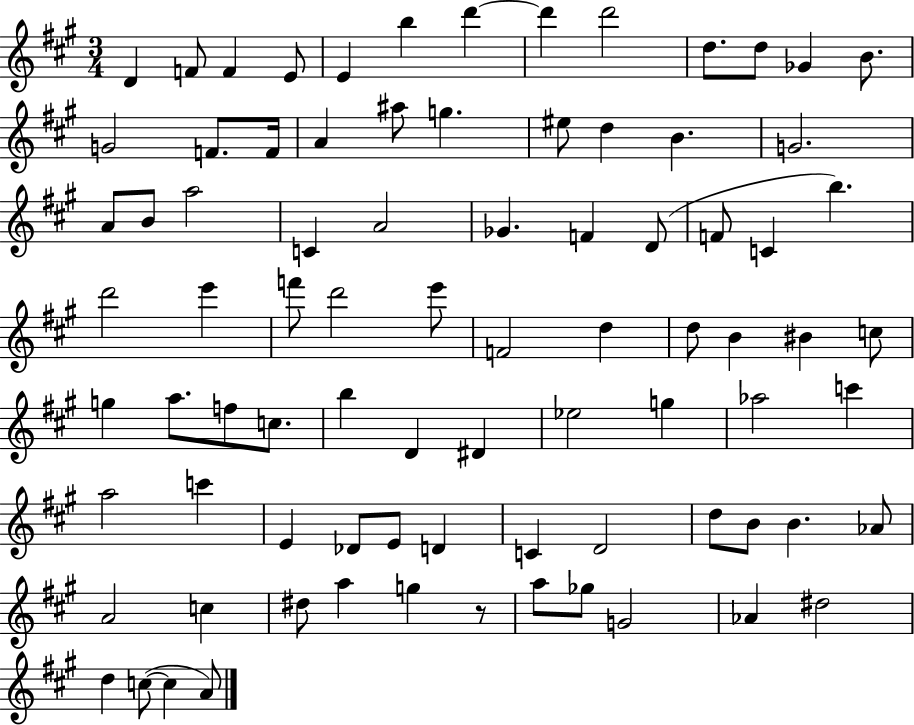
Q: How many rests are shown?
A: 1